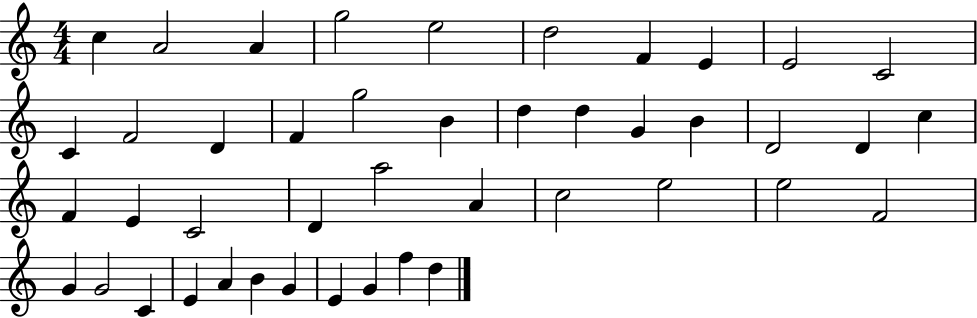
X:1
T:
M:4/4
L:1/8
K:C
c2 A4 A2 | g4 e4 | d4 F2 E2 | E4 C4 |
C2 F4 D2 | F2 g4 B2 | d2 d2 G2 B2 | D4 D2 c2 |
F2 E2 C4 | D2 a4 A2 | c4 e4 | e4 F4 |
G2 G4 C2 | E2 A2 B2 G2 | E2 G2 f2 d2 |]